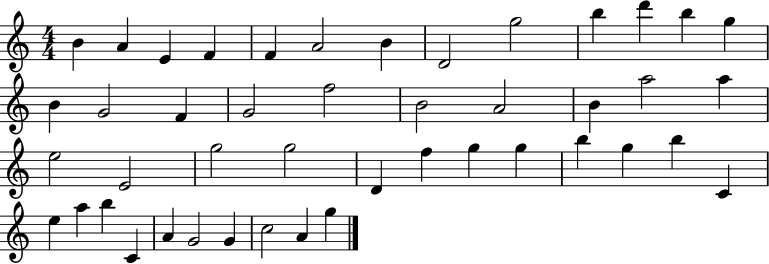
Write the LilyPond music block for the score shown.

{
  \clef treble
  \numericTimeSignature
  \time 4/4
  \key c \major
  b'4 a'4 e'4 f'4 | f'4 a'2 b'4 | d'2 g''2 | b''4 d'''4 b''4 g''4 | \break b'4 g'2 f'4 | g'2 f''2 | b'2 a'2 | b'4 a''2 a''4 | \break e''2 e'2 | g''2 g''2 | d'4 f''4 g''4 g''4 | b''4 g''4 b''4 c'4 | \break e''4 a''4 b''4 c'4 | a'4 g'2 g'4 | c''2 a'4 g''4 | \bar "|."
}